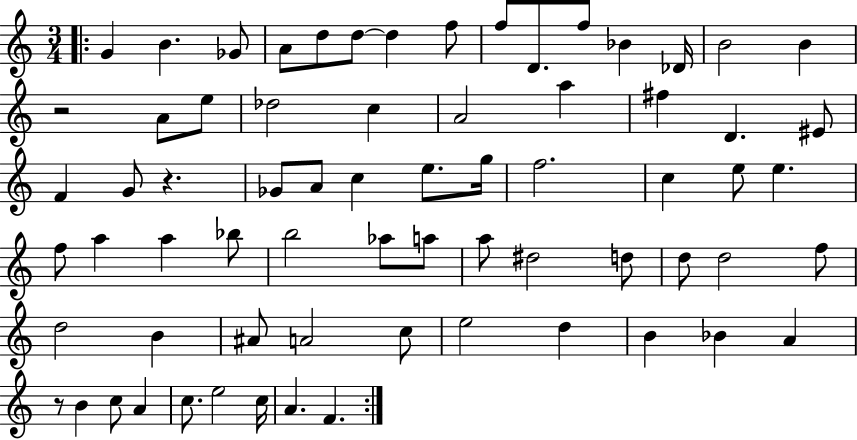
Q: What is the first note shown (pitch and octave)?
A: G4